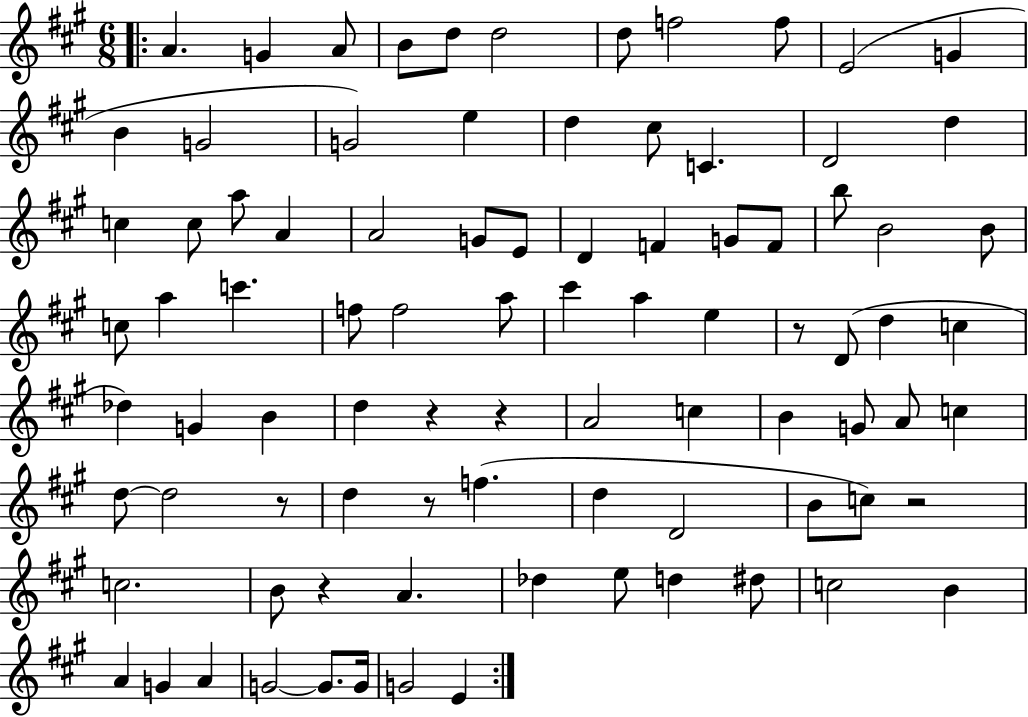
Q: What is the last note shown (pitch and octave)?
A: E4